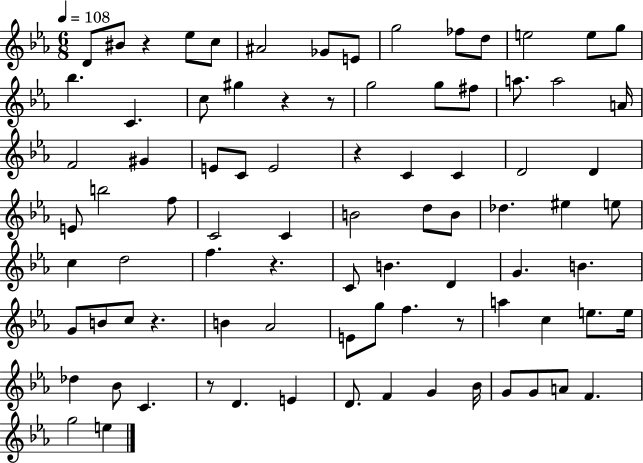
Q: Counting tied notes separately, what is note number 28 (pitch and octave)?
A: E4